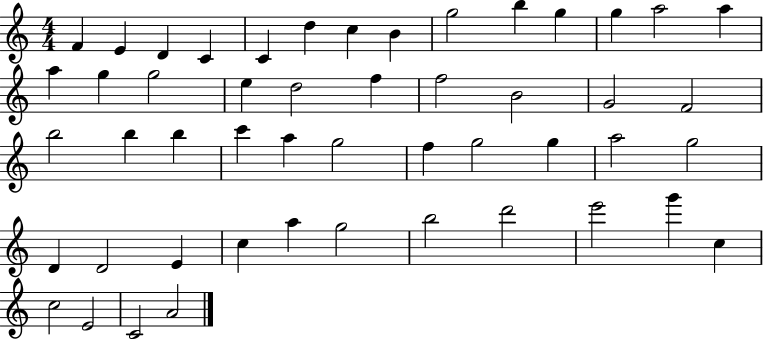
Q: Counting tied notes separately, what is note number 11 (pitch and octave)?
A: G5